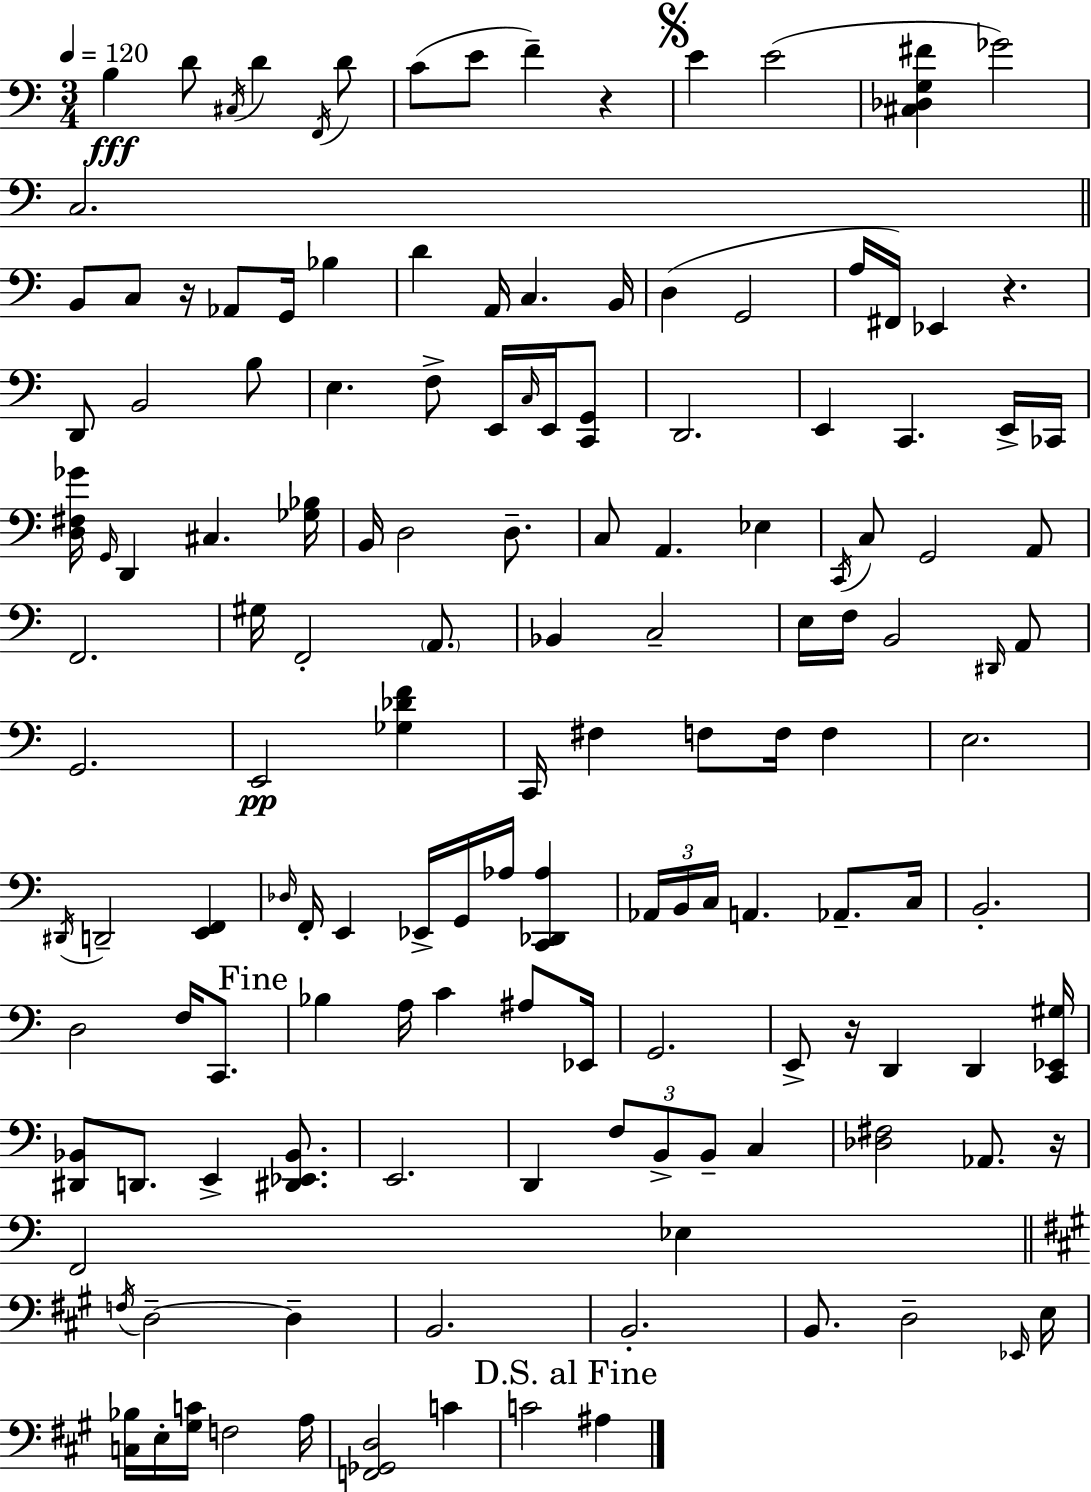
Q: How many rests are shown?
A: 5